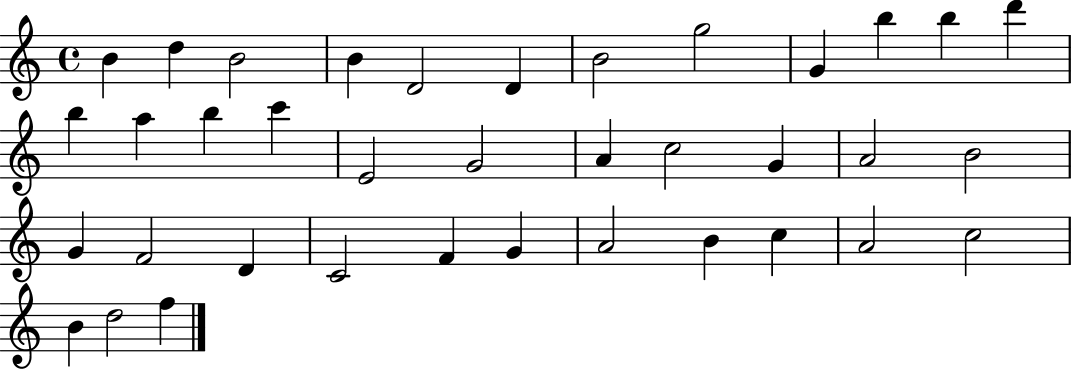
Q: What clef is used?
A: treble